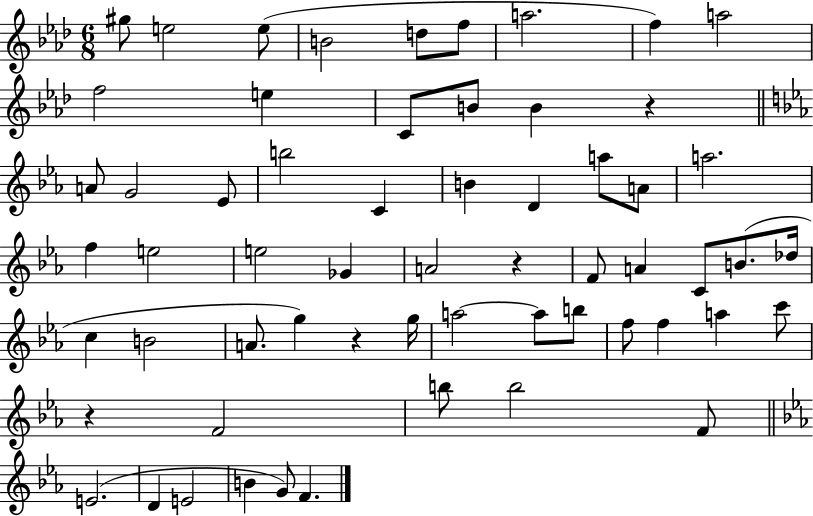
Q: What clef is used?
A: treble